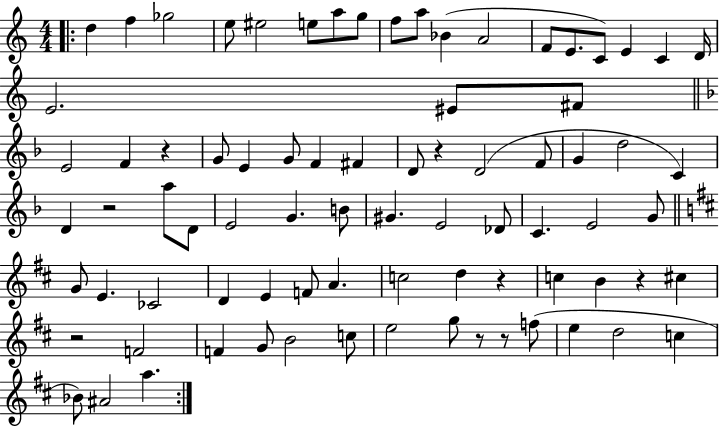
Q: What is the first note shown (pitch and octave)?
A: D5